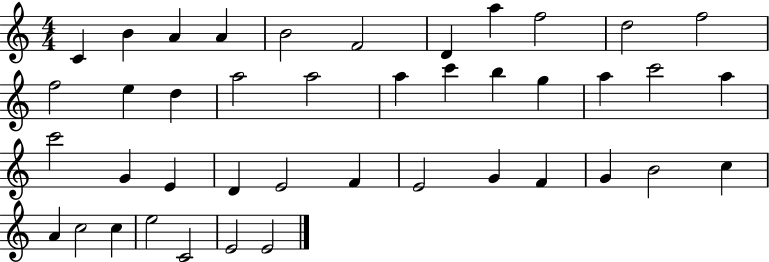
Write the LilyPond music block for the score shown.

{
  \clef treble
  \numericTimeSignature
  \time 4/4
  \key c \major
  c'4 b'4 a'4 a'4 | b'2 f'2 | d'4 a''4 f''2 | d''2 f''2 | \break f''2 e''4 d''4 | a''2 a''2 | a''4 c'''4 b''4 g''4 | a''4 c'''2 a''4 | \break c'''2 g'4 e'4 | d'4 e'2 f'4 | e'2 g'4 f'4 | g'4 b'2 c''4 | \break a'4 c''2 c''4 | e''2 c'2 | e'2 e'2 | \bar "|."
}